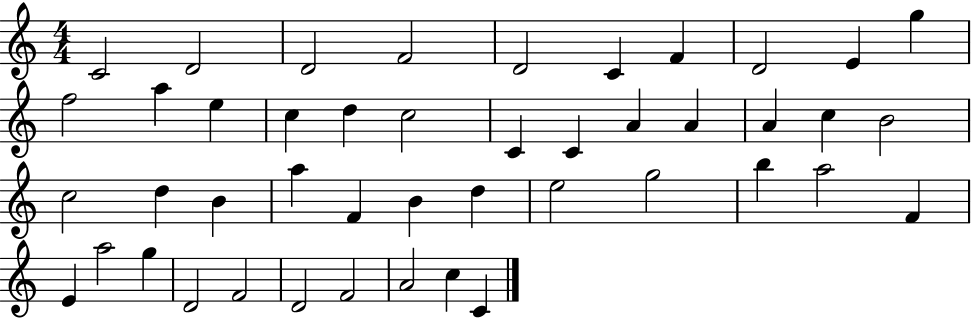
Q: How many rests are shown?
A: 0